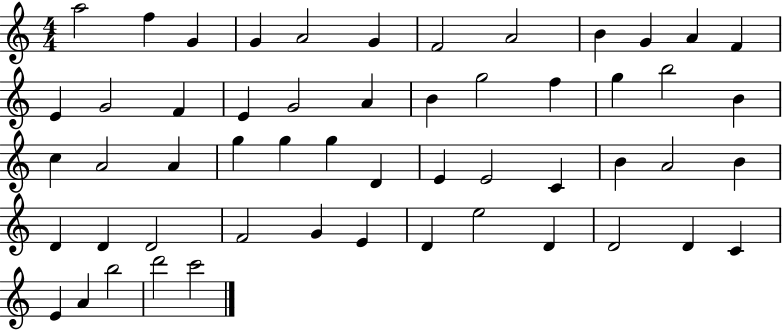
{
  \clef treble
  \numericTimeSignature
  \time 4/4
  \key c \major
  a''2 f''4 g'4 | g'4 a'2 g'4 | f'2 a'2 | b'4 g'4 a'4 f'4 | \break e'4 g'2 f'4 | e'4 g'2 a'4 | b'4 g''2 f''4 | g''4 b''2 b'4 | \break c''4 a'2 a'4 | g''4 g''4 g''4 d'4 | e'4 e'2 c'4 | b'4 a'2 b'4 | \break d'4 d'4 d'2 | f'2 g'4 e'4 | d'4 e''2 d'4 | d'2 d'4 c'4 | \break e'4 a'4 b''2 | d'''2 c'''2 | \bar "|."
}